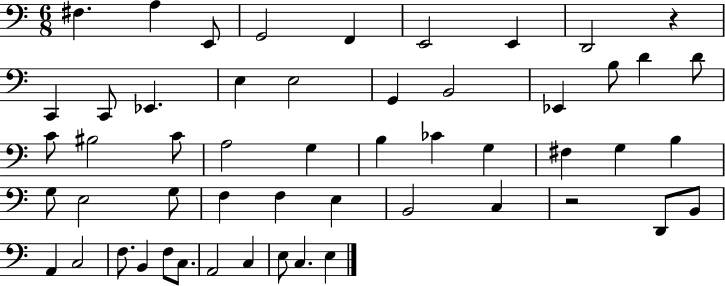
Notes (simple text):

F#3/q. A3/q E2/e G2/h F2/q E2/h E2/q D2/h R/q C2/q C2/e Eb2/q. E3/q E3/h G2/q B2/h Eb2/q B3/e D4/q D4/e C4/e B#3/h C4/e A3/h G3/q B3/q Cb4/q G3/q F#3/q G3/q B3/q G3/e E3/h G3/e F3/q F3/q E3/q B2/h C3/q R/h D2/e B2/e A2/q C3/h F3/e. B2/q F3/e C3/e. A2/h C3/q E3/e C3/q. E3/q